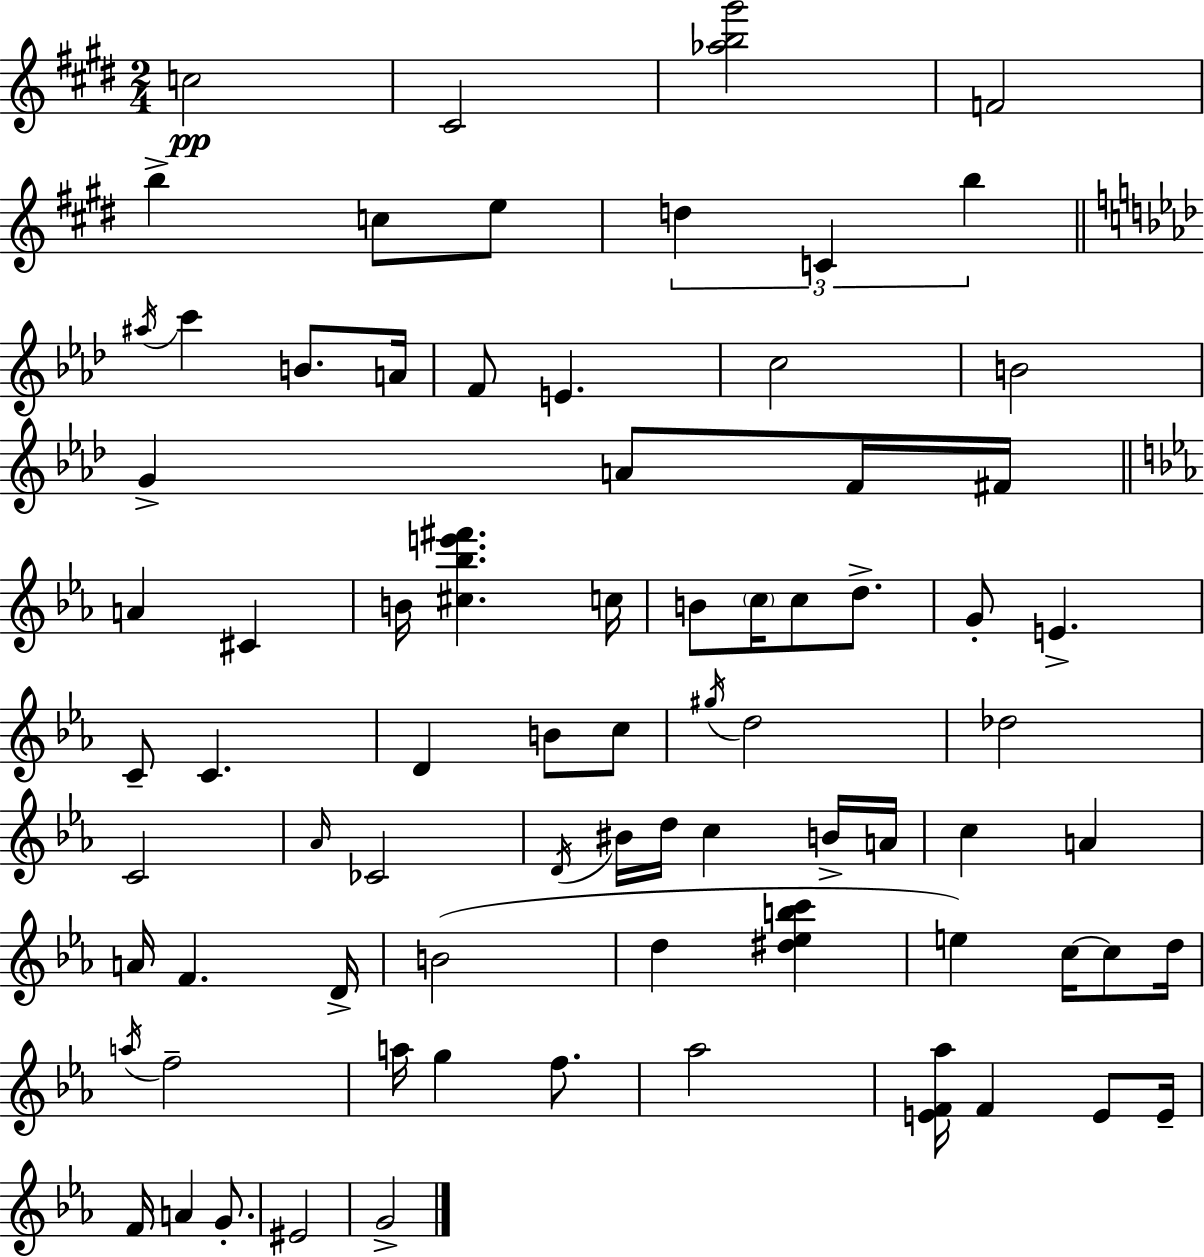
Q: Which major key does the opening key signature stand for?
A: E major